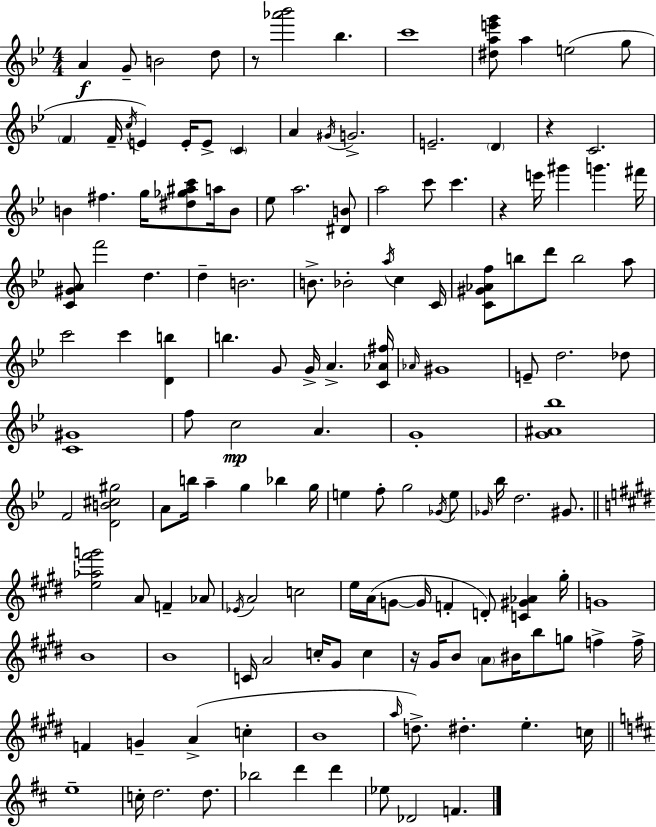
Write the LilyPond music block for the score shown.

{
  \clef treble
  \numericTimeSignature
  \time 4/4
  \key bes \major
  a'4\f g'8-- b'2 d''8 | r8 <aes''' bes'''>2 bes''4. | c'''1 | <dis'' a'' e''' g'''>8 a''4 e''2( g''8 | \break \parenthesize f'4 f'16-- \acciaccatura { c''16 } e'4) e'16-. e'8-> \parenthesize c'4 | a'4 \acciaccatura { gis'16 } g'2.-> | e'2.-- \parenthesize d'4 | r4 c'2. | \break b'4 fis''4. g''16 <dis'' ges'' ais'' c'''>8 a''16 b'8 | ees''8 a''2. <dis' b'>8 | a''2 c'''8 c'''4. | r4 e'''16 gis'''4 g'''4. fis'''16 | \break <c' gis' a'>8 f'''2 d''4. | d''4-- b'2. | b'8.-> bes'2-. \acciaccatura { a''16 } c''4 c'16 | <c' gis' aes' f''>8 b''8 d'''8 b''2 a''8 | \break c'''2 c'''4 <d' b''>4 | b''4. g'8 g'16-> a'4.-> <c' aes' fis''>16 | \grace { aes'16 } gis'1 | e'8-- d''2. des''8 | \break <c' gis'>1 | f''8 c''2\mp a'4. | g'1-. | <g' ais' bes''>1 | \break f'2 <d' b' cis'' gis''>2 | a'8 b''16 a''4-- g''4 bes''4 g''16 | e''4 f''8-. g''2 \acciaccatura { ges'16 } e''8 | \grace { ges'16 } bes''16 d''2. gis'8. | \break \bar "||" \break \key e \major <e'' aes'' fis''' g'''>2 a'8 f'4-- aes'8 | \acciaccatura { ees'16 } a'2 c''2 | e''16 a'16( g'8~ g'16 f'4-. d'8-.) <c' gis' aes'>4 gis''16-. | g'1 | \break b'1 | b'1 | c'16 a'2 c''16-. gis'8 c''4 | r16 gis'16 b'8 \parenthesize a'8 bis'16 b''8 g''8 f''4-> f''16-> | \break f'4 g'4-- a'4->( c''4-. | b'1 | \grace { a''16 } d''8.->) dis''4.-. e''4.-. c''16 | \bar "||" \break \key d \major e''1-- | c''16-. d''2. d''8. | bes''2 d'''4 d'''4 | ees''8 des'2 f'4. | \break \bar "|."
}